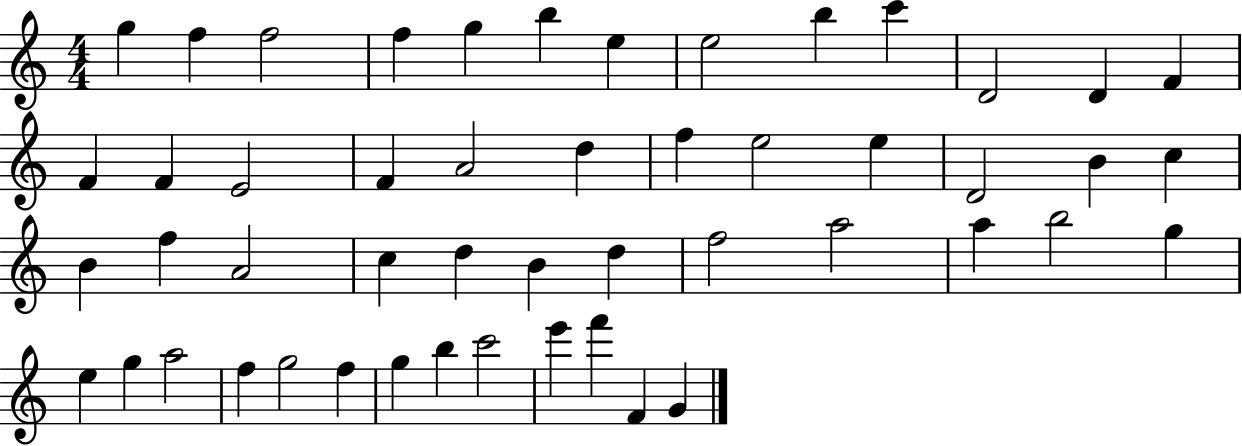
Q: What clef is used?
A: treble